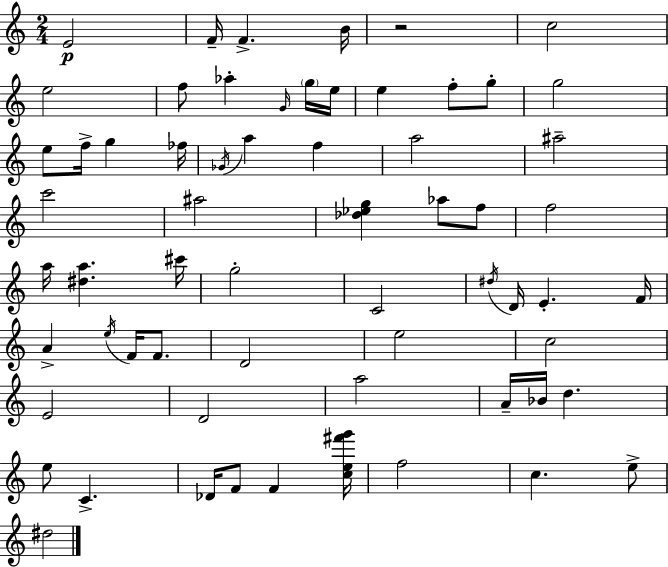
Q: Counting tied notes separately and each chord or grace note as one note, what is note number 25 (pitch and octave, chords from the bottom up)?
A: C6